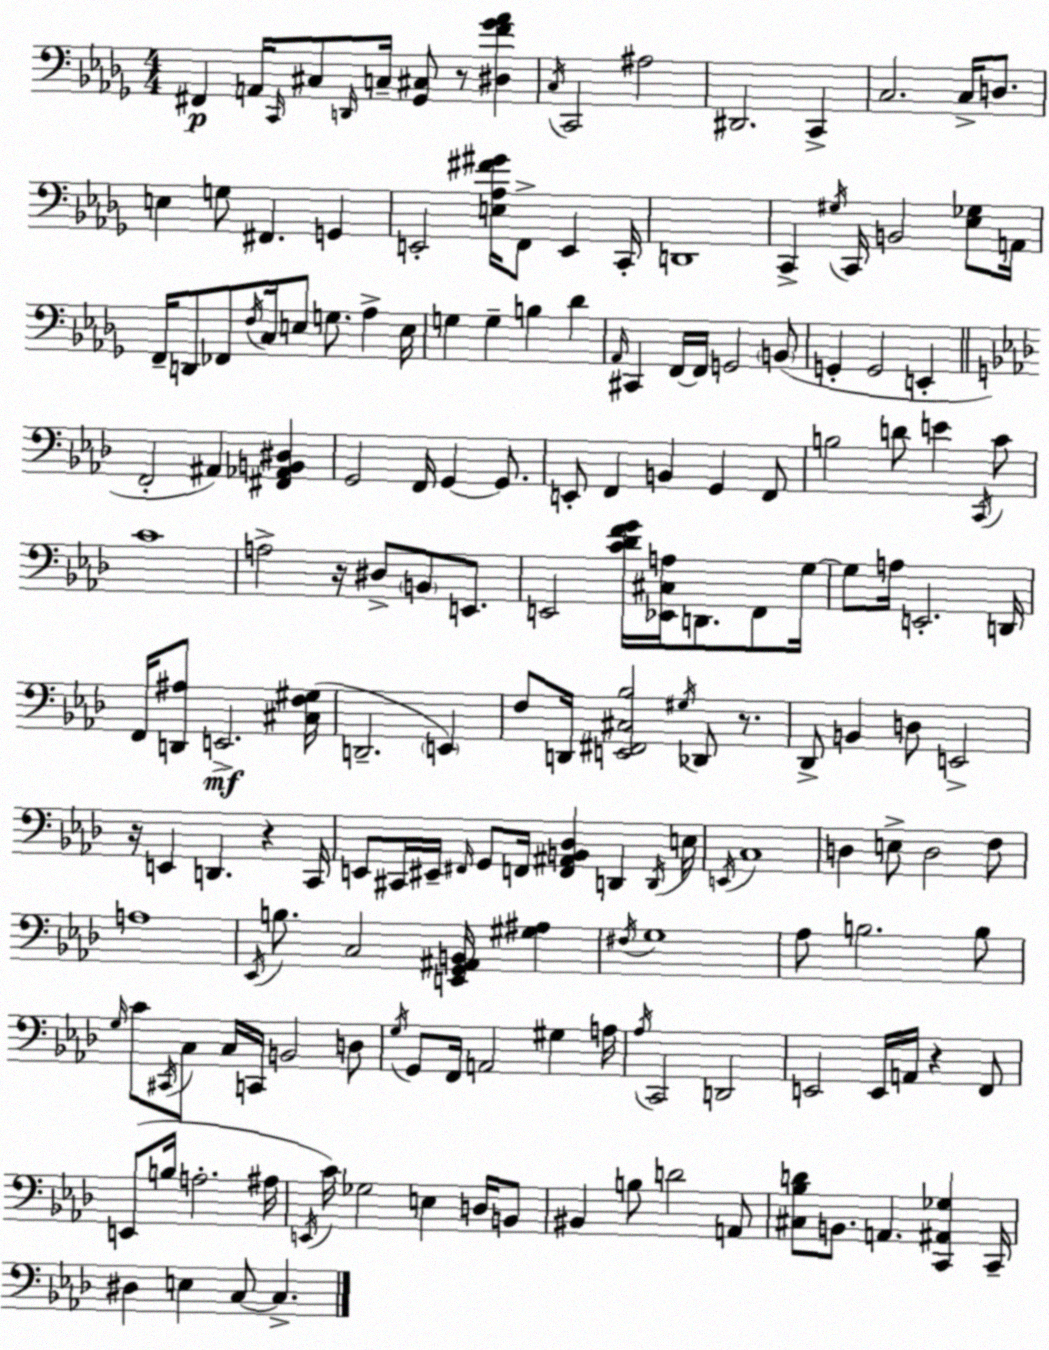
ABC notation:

X:1
T:
M:4/4
L:1/8
K:Bbm clef=bass
!p!^F,,2 =A,,/2 {C,,/2} ^C, {=D,,/2} !tenuto!=C,/2 [G,,^C,] z [^D,=FG_A]2 | {/C,/2} C,,4 ^A,4 | ^D,,6 !accent!C,,2 | C,6 !accent!C,/2 =D,3/2 |
=E,2 =G, ^F,,3 =G,,2 | .=E,,4 [=E,A,^F^G]/2 !accent!=F,, =E,,2 .C,,/2 | =D,,8 | !accent!C,,2 {/^G,/2} C,,/2 =B,,4 [E,_G,] =A,,/2 |
!tenuto!F,,/2 =D,, _F,, {/=F,/2} C,/2 =E, =G,3/2 !accent!A,2 =E,/2 | =G,2 !tenuto!=G,2 =B,2 D2 | {A,,/2} ^C,,2 F,,/2- F,,/2 =G,,4 (=B,, | .=G,,2 =G,,4 .=E,,2 ||
K:Ab clef=bass
.F,,4 ^A,,2) [^F,,_A,,=B,,^D,]2 | G,,4 F,,/2 G,,2- G,,3/2 | .=E,, F,,2 =B,,2 G,,2 F,, | =B,4 =D =E2 {/C,,/2} C |
C8 | !accent!=A,4 z/2 !accent!^D, =B,, =E,,3/2 | =E,,4 [CDFG]/2 [_E,,^C,=A,]/2 =D,,3/2 F,, G,/2- | G, =A,/2 .=E,,6 =D,,/2 |
F,,/2 [=D,,^A,] !mf!!accent!=E,,6 ([^C,F,^G,]/2 | !tenuto!=D,,6 =E,,2) | F, =D,,/2 [=E,,^F,,^C,B,]4 {/^G,/2} _D,, z3/2 | !accent!D,, =B,,2 =D, !accent!=E,,4 |
z/2 =E,,2 =D,,3 z2 C,,/2 | =E,, ^C,,/2 !tenuto!^E,,/2 {^F,,/2} G,, =F,,/2 [=F,,^A,,=B,,D,]2 =D,,2 {/=D,,/2} =E,/2 | {/=E,,/2} C,8 | =D,2 !accent!=E, =D,4 F, |
=A,8 | {/E,,/2} =B,3/2 C,4 [=E,,G,,^A,,=B,,]/2 [^G,^A,]2 | {/^F,/2} G,8 | A, =B,6 =B, |
{G,/2} C {/^C,,/2} =C, =C,/2 =C,,/2 =B,,4 =D, | {/G,/2} G,, F,,/2 =A,,4 ^G,2 =A,/2 | {/A,/2} C,,4 =D,,4 | =E,,4 =E,,/2 =A,,/2 z2 F,, |
(=E,, =B,/2 .=A,6 ^A,/2 | {/=E,,/2} C/2) _G,4 =E,2 =D,/2 =B,, | ^B,,2 =B, =D4 =A,, | [^C,B,=D] =B,,3/2 =A,,3 [=C,,^A,,_G,]2 !tenuto!=C,,/2 |
^D,2 =E,2 C,- !accent!C,3 |]